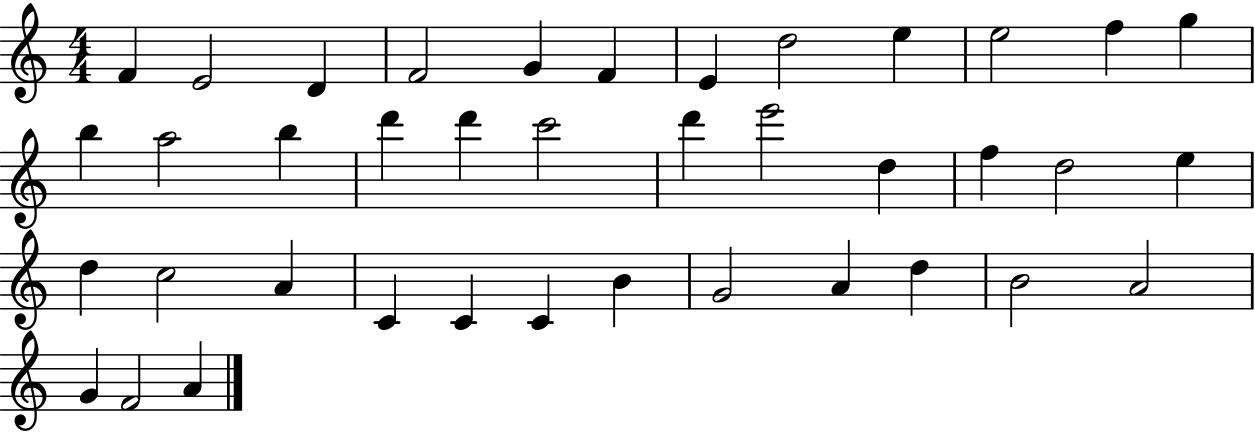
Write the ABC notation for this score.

X:1
T:
M:4/4
L:1/8
K:C
F2 E4 D2 | F4 G2 F2 | E2 d4 e2 | e4 f2 g2 |
b2 a4 b2 | d'2 d'2 c'4 | d'2 e'4 d2 | f2 d4 e2 |
d2 c4 A2 | C2 C2 C2 B2 | G4 A2 d2 | B4 A4 |
G2 F4 A2 |]